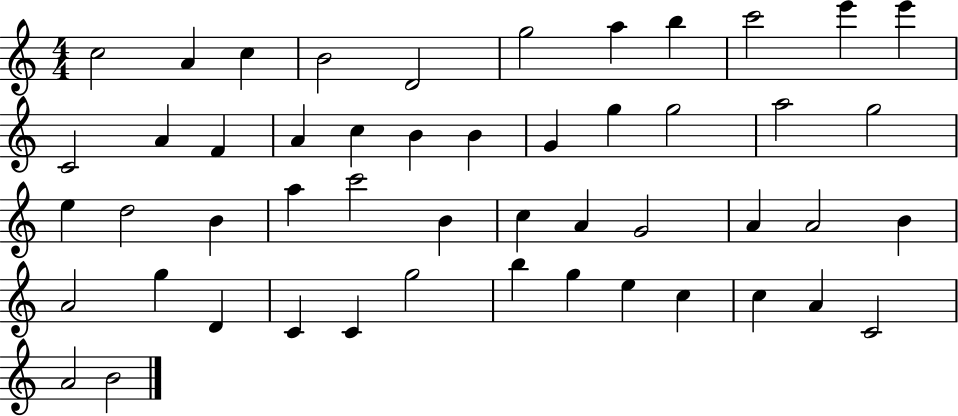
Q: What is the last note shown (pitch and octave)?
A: B4